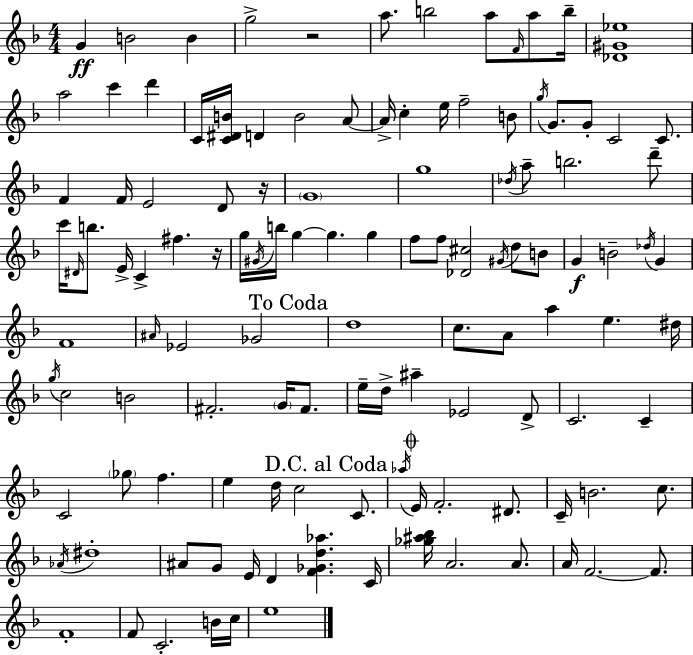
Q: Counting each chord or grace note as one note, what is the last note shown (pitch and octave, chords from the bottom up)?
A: E5